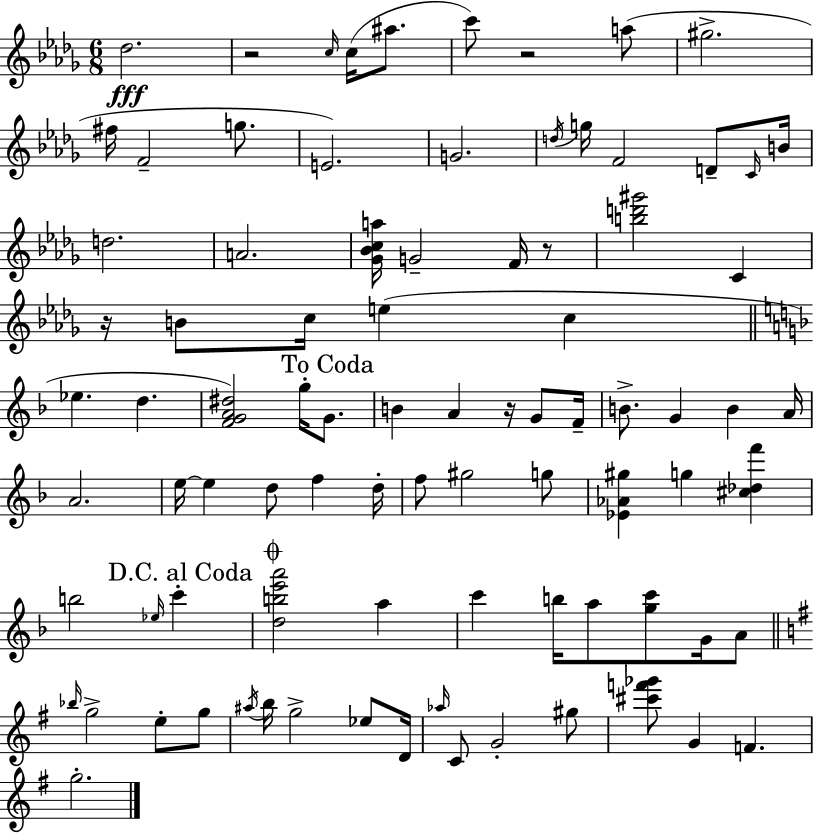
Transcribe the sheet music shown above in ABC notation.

X:1
T:
M:6/8
L:1/8
K:Bbm
!fff!d6 | z4 {c/2} (c/2 ^a3/2 | c') z4 (=a | !accent!^g6 |
^f/2 !tenuto!=F4 =g3/2 | =E6) | =G6 | {/=d/2} =g/2 F4 !tenuto!=D {C/2} =B/2 |
=d6 | =A6 | [GBc=a]/2 !tenuto!=G4 F/2 z | [=b=d'^g']4 C2 |
z/2 =B c/2 (=e2 c2 ||
K:F
_e3 d3 | [FGA^d]4) .g/2 G3/2 "^To Coda"| =B2 A2 z/2 G !tenuto!F/2 | !accent!=B3/2 G2 =B2 A/2 |
A6 | e/2- e2 d f2 .d/2 | f ^g4 =g | [_E_A^g]2 =g2 [^c_df']2 |
=b4 {_e/2} .c'2 "^D.C. al Coda"| !coda![d=be'a']4 a2 | c'2 =b/2 a [gc'] G/2 A ||
K:G
{_b/2} !accent!g4 .e g | {/^a/2} b/2 !accent!g4 _e D/2 | {_a/2} C .G4 ^g | [^c'=f'_g'] =G2 =F3 |
.g6 |]